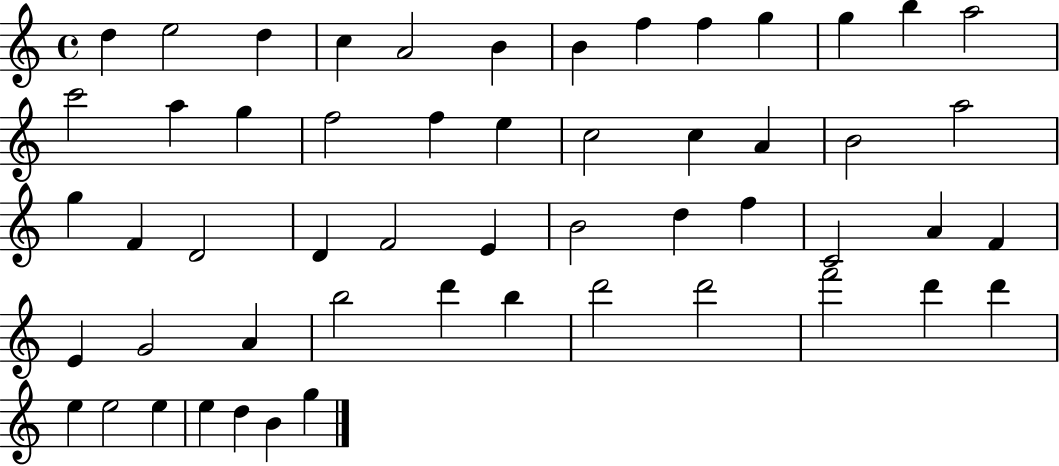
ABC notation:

X:1
T:
M:C
L:1/8
K:C
d2 e4 d2 | c2 A4 B2 | B2 f2 f2 g2 | g2 b2 a4 |
c'4 a2 g2 | f4 f2 e2 | c4 c2 A2 | B4 a4 |
g2 F2 D4 | D2 F4 E2 | B4 d2 f2 | C4 A2 F2 |
E2 G4 A2 | b4 d'2 b2 | d'4 d'4 | f'4 d'2 d'2 |
e2 e4 e2 | e2 d2 B2 g2 |]